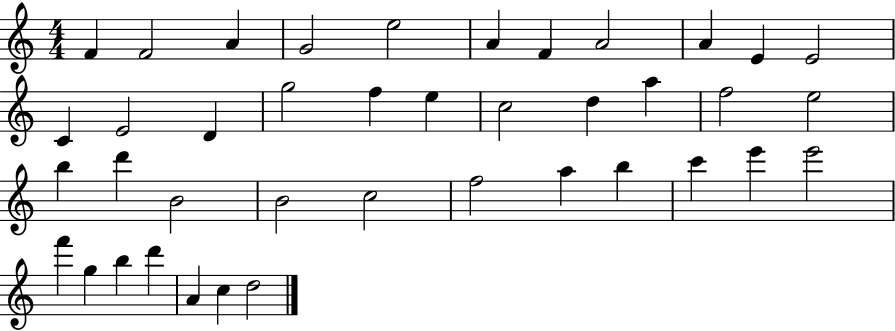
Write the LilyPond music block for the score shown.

{
  \clef treble
  \numericTimeSignature
  \time 4/4
  \key c \major
  f'4 f'2 a'4 | g'2 e''2 | a'4 f'4 a'2 | a'4 e'4 e'2 | \break c'4 e'2 d'4 | g''2 f''4 e''4 | c''2 d''4 a''4 | f''2 e''2 | \break b''4 d'''4 b'2 | b'2 c''2 | f''2 a''4 b''4 | c'''4 e'''4 e'''2 | \break f'''4 g''4 b''4 d'''4 | a'4 c''4 d''2 | \bar "|."
}